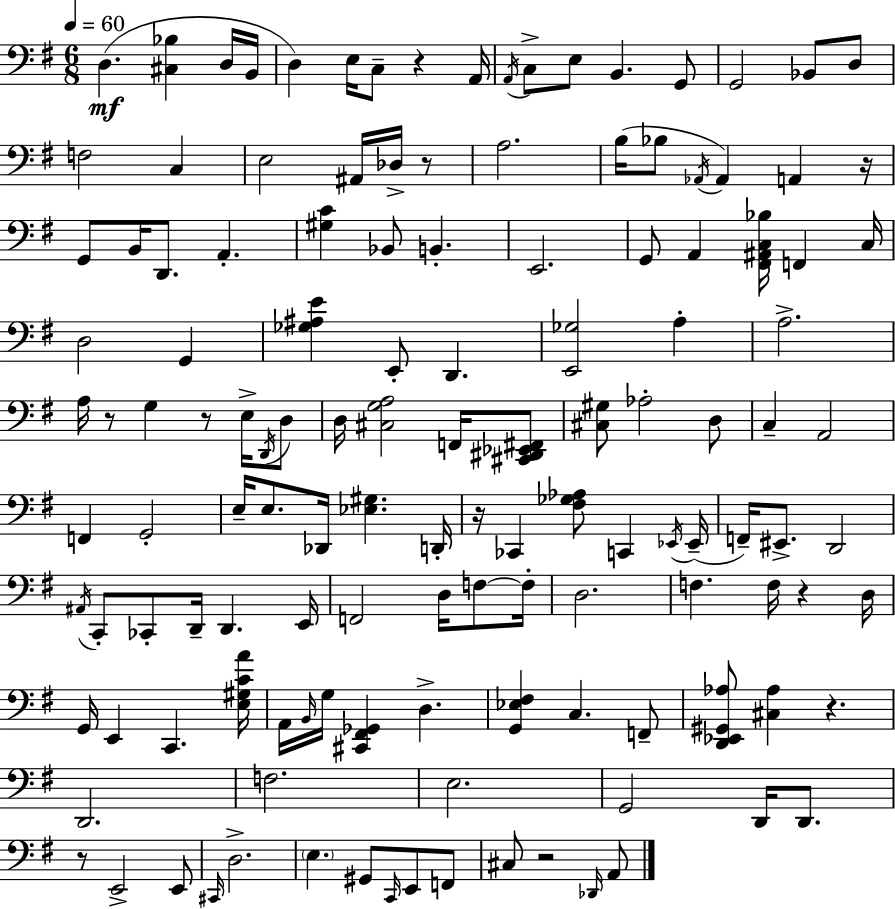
X:1
T:
M:6/8
L:1/8
Q:1/4=60
K:Em clef=bass
(!mf!D,3 [^C,_B,]2 D,/2 =B,,/2 | D,2) E,/2 !tenuto!C, z2 A,,/2 | {/A,,/2} !accent!C, E, B,,3 G,, | G,,4 _B,, D, |
=F,4 C,2 | E,4 ^A,,/2 !accent!_D,/2 z | A,6 | (B,/2 _B, {/_A,,/2} _A,,2) =A,,2 z/2 |
G,, B,,/2 D,,3/2 .A,,3 | [^G,C]2 _B,, .=B,,3 | E,,6 | G,, A,,2 [F,,^A,,C,_B,]/2 =F,,2 C,/2 |
D,4 G,,2 | [_G,^A,E]2 .E,, D,,3 | [E,,_G,]4 .A,2 | !accent!A,6 |
A,/2 z G,2 z !accent!E,/2 {/D,,/2} D, | D,/2 [^C,G,A,]4 =F,,/2 [^C,,^D,,_E,,^F,,] | [^C,^G,] ._A,4 D, | !tenuto!C,2 A,,4 |
=F,,2 .G,,4 | !tenuto!E,/2 E,3/2 _D,,/2 [_E,^G,]3 .=D,,/2 | z/2 _C,,2 [F,_G,_A,] =C,,2 {/_E,,/2} (!tenuto!_E,,/2 | !tenuto!=F,,/2) !accent!^E,,3/2 D,,4 |
{/^A,,/2} .C,, ._C,, !tenuto!D,,/2 D,,3 E,,/2 | =F,,4 D,/2 =F,- .=F,/2 | D,6 | =F,3 =F,/2 z2 D,/2 |
G,,/2 E,,2 C,,3 [E,^G,CA]/2 | A,,/2 {B,,/2} G,/2 [^C,,F,,_G,,]2 !accent!D,3 | [G,,_E,F,]2 C,3 !tenuto!=F,, | [D,,_E,,^G,,_A,] [^C,_A,]2 z3 |
D,,6 | =F,6 | E,6 | G,,4 D,,/2 D,,3/2 |
z !accent!E,,4 E,, | {^C,,/2} !accent!D,6 | E,3 ^G,, {C,,/2} E,, =F,, | ^C, z4 {_D,,/2} A,, |]